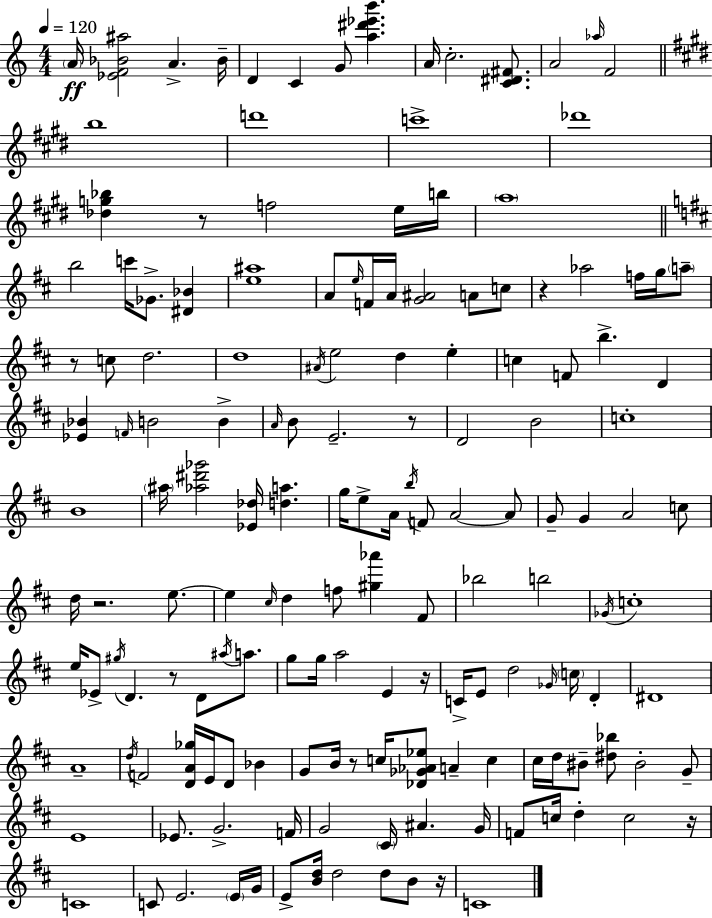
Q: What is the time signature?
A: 4/4